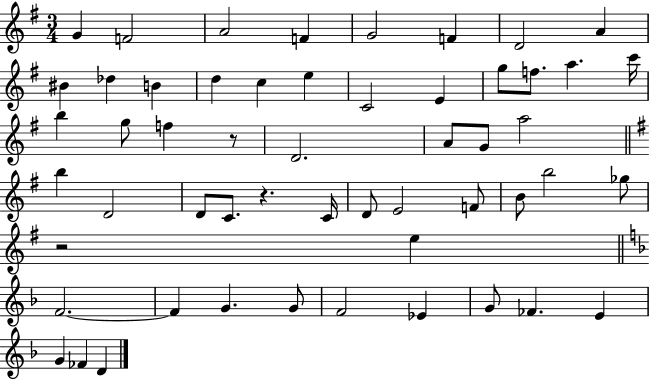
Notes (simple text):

G4/q F4/h A4/h F4/q G4/h F4/q D4/h A4/q B#4/q Db5/q B4/q D5/q C5/q E5/q C4/h E4/q G5/e F5/e. A5/q. C6/s B5/q G5/e F5/q R/e D4/h. A4/e G4/e A5/h B5/q D4/h D4/e C4/e. R/q. C4/s D4/e E4/h F4/e B4/e B5/h Gb5/e R/h E5/q F4/h. F4/q G4/q. G4/e F4/h Eb4/q G4/e Fb4/q. E4/q G4/q Fb4/q D4/q